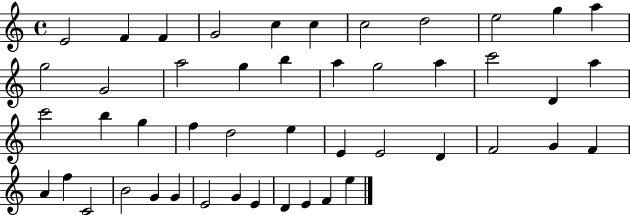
X:1
T:
M:C
L:1/8
K:C
E4 F2 F2 | G4 c2 c2 | c4 d4 | e4 g2 a2 |
g4 G4 | a4 g2 b2 | a2 g4 a2 | c'4 D2 a2 |
c'4 b2 g2 | f2 d4 e2 | E2 E4 D2 | F4 G2 F2 |
A2 f2 C4 | B4 G2 G2 | E4 G2 E2 | D2 E2 F2 e2 |]